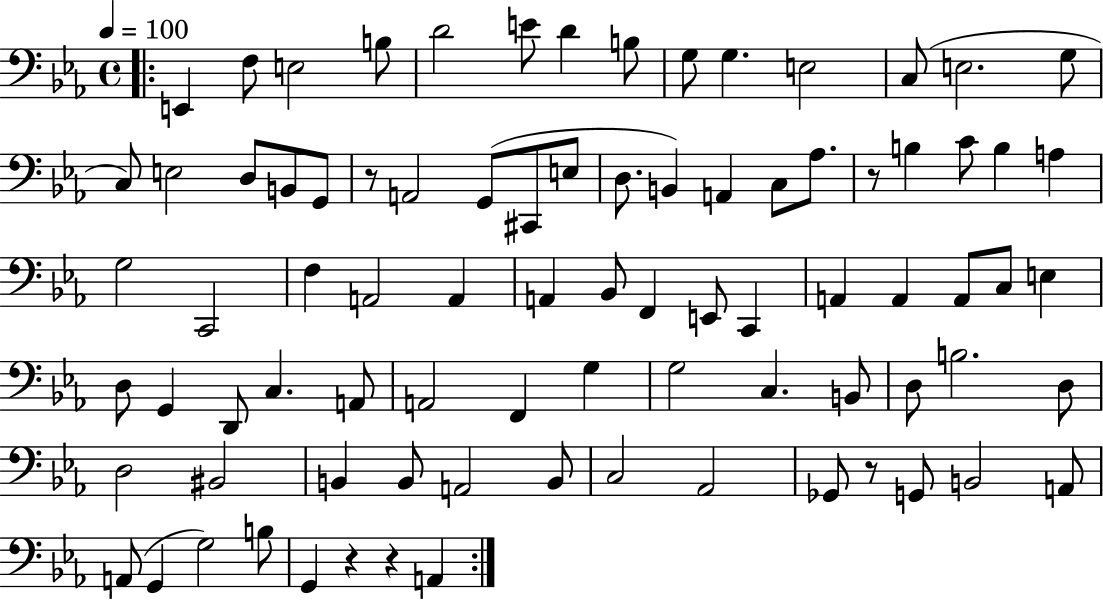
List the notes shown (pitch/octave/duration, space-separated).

E2/q F3/e E3/h B3/e D4/h E4/e D4/q B3/e G3/e G3/q. E3/h C3/e E3/h. G3/e C3/e E3/h D3/e B2/e G2/e R/e A2/h G2/e C#2/e E3/e D3/e. B2/q A2/q C3/e Ab3/e. R/e B3/q C4/e B3/q A3/q G3/h C2/h F3/q A2/h A2/q A2/q Bb2/e F2/q E2/e C2/q A2/q A2/q A2/e C3/e E3/q D3/e G2/q D2/e C3/q. A2/e A2/h F2/q G3/q G3/h C3/q. B2/e D3/e B3/h. D3/e D3/h B#2/h B2/q B2/e A2/h B2/e C3/h Ab2/h Gb2/e R/e G2/e B2/h A2/e A2/e G2/q G3/h B3/e G2/q R/q R/q A2/q